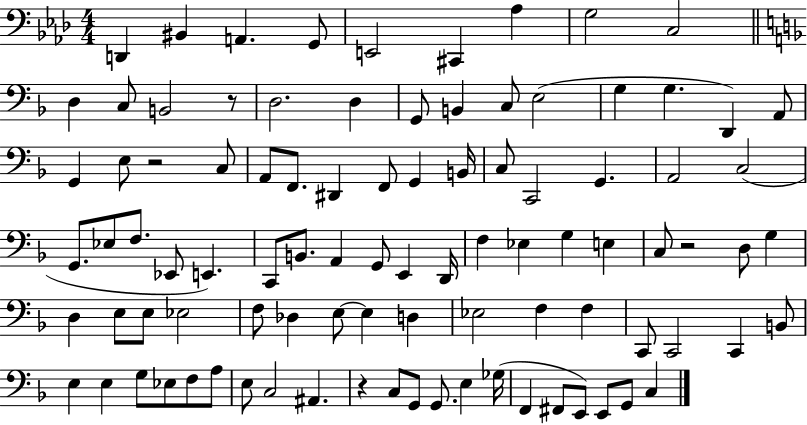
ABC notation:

X:1
T:
M:4/4
L:1/8
K:Ab clef=bass
=D,,2 ^B,,2 =A,,3 G,, | =E,,4 ^C,,2 A,2 | G,4 C,4 ||
K:Dm clef=bass
D,2 C, =B,,4 z | D,6 D,2 | G,, =B,,2 C, (E,4 | G,2 G,3 D,,2) A,, |
G,,2 E, z4 C, | A,, F,,3/2 ^D,,2 F,, G,,2 =B,,/2 | C, C,,4 G,,3 | A,,4 (C,4 |
G,,3/2 _E, F,3/2 _E,, =E,,3) | C,, =B,,3/2 A,,2 G,, E,,2 D,,/2 | F,2 _E,2 G,2 =E,2 | C, z4 D, G,2 |
D,2 E, E, _E,4 | F, _D,2 E,- E,2 =D,2 | _E,4 F,2 F,2 | C,, C,,4 C,,2 =B,, |
E,2 E,2 G, _E, F, A, | E, C,4 ^A,,3 | z2 C, G,, G,,3/2 E,2 (_G,/2 | F,,2 ^F,, E,,) E,, G,, C,2 |]